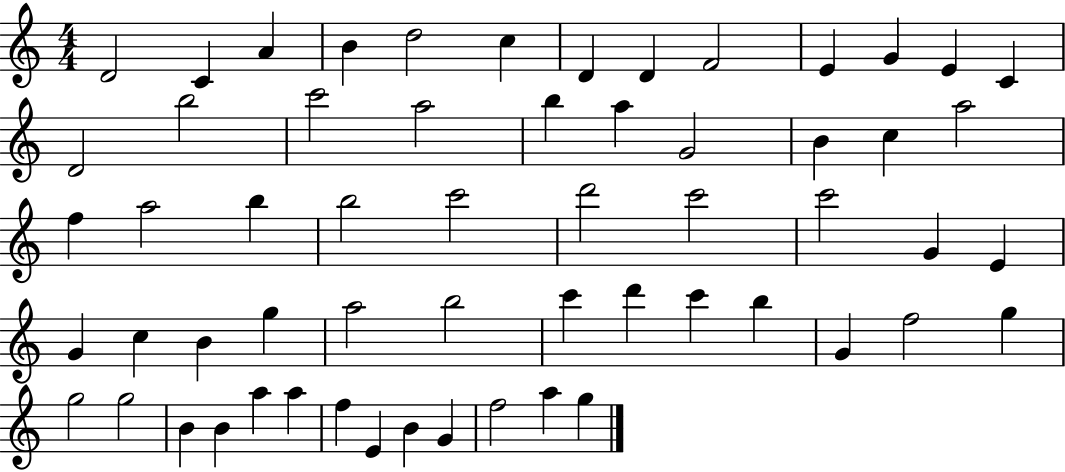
D4/h C4/q A4/q B4/q D5/h C5/q D4/q D4/q F4/h E4/q G4/q E4/q C4/q D4/h B5/h C6/h A5/h B5/q A5/q G4/h B4/q C5/q A5/h F5/q A5/h B5/q B5/h C6/h D6/h C6/h C6/h G4/q E4/q G4/q C5/q B4/q G5/q A5/h B5/h C6/q D6/q C6/q B5/q G4/q F5/h G5/q G5/h G5/h B4/q B4/q A5/q A5/q F5/q E4/q B4/q G4/q F5/h A5/q G5/q